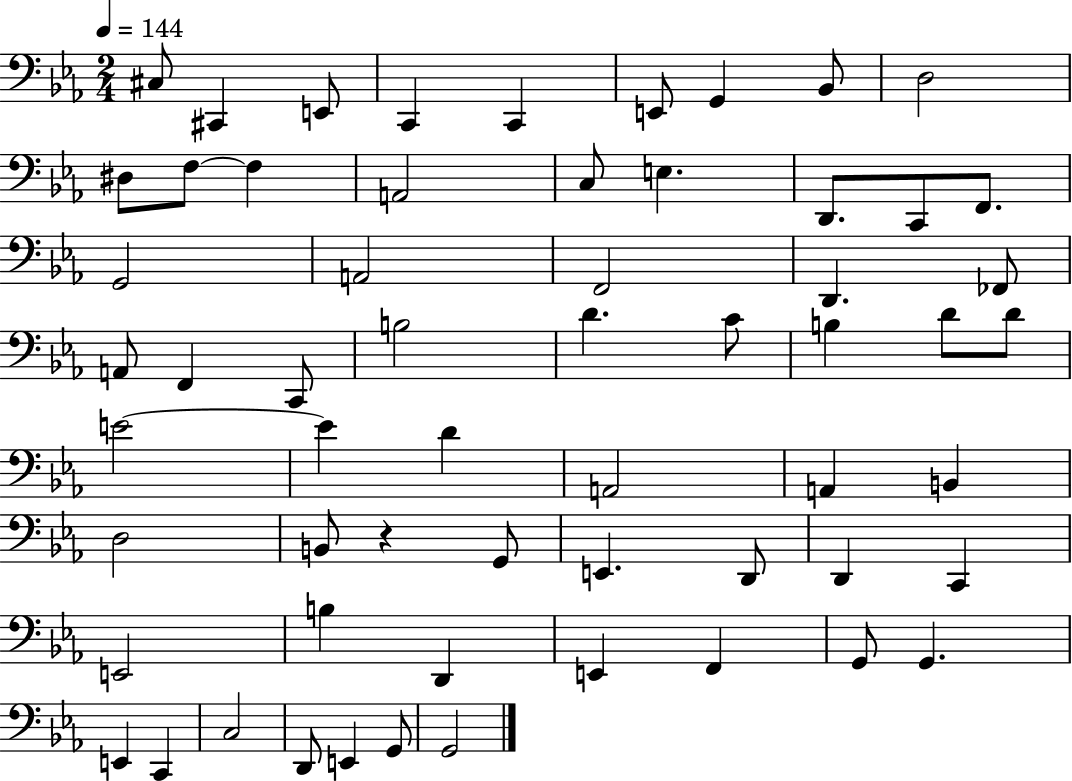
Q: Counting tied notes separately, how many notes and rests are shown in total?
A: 60